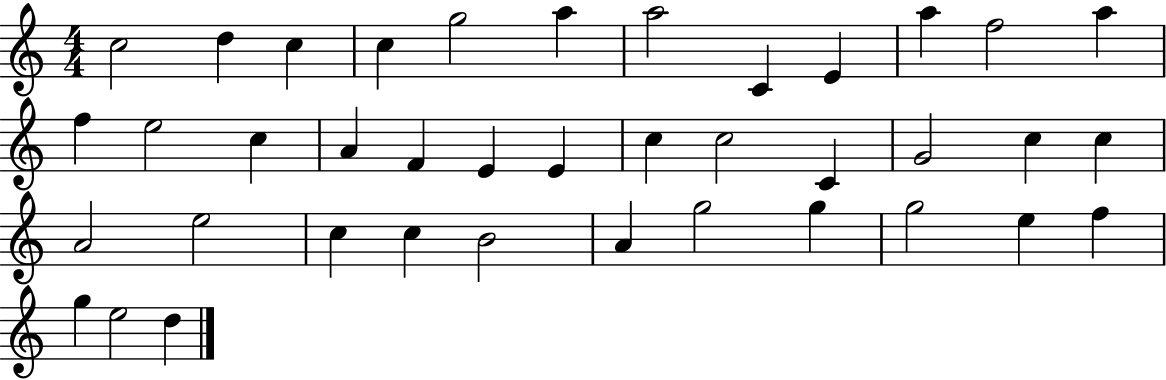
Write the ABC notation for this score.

X:1
T:
M:4/4
L:1/8
K:C
c4 d2 c2 | c2 g4 a2 | a4 C2 E2 | a2 f4 a2 |
f2 e4 c2 | A2 F2 E2 E2 | c2 c4 C2 | G4 c2 c2 |
A4 e4 | c2 c2 B4 | A2 g4 g2 | g4 e2 f2 |
g2 e4 d2 |]